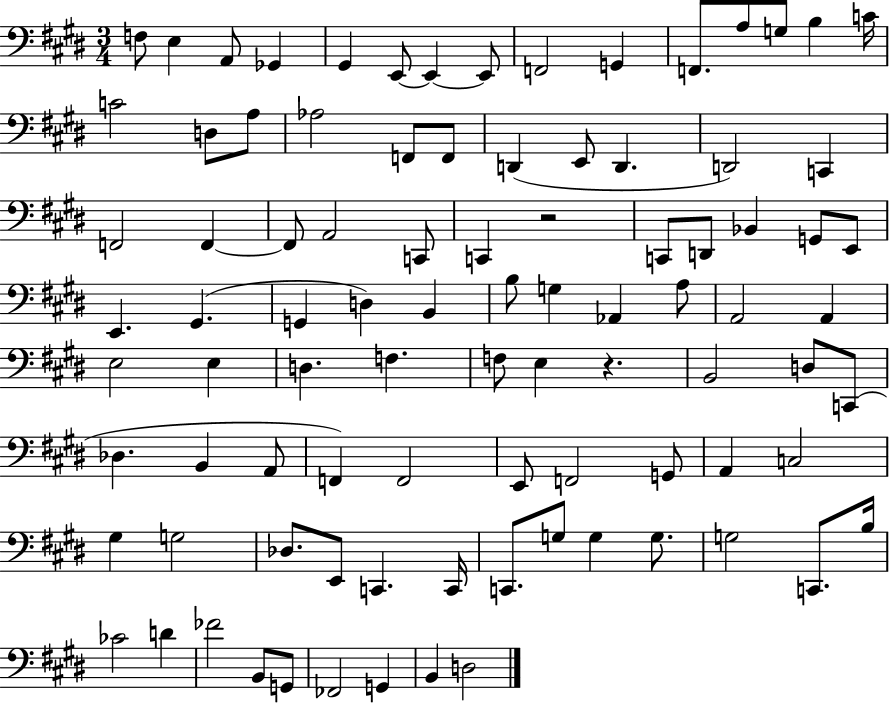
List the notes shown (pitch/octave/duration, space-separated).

F3/e E3/q A2/e Gb2/q G#2/q E2/e E2/q E2/e F2/h G2/q F2/e. A3/e G3/e B3/q C4/s C4/h D3/e A3/e Ab3/h F2/e F2/e D2/q E2/e D2/q. D2/h C2/q F2/h F2/q F2/e A2/h C2/e C2/q R/h C2/e D2/e Bb2/q G2/e E2/e E2/q. G#2/q. G2/q D3/q B2/q B3/e G3/q Ab2/q A3/e A2/h A2/q E3/h E3/q D3/q. F3/q. F3/e E3/q R/q. B2/h D3/e C2/e Db3/q. B2/q A2/e F2/q F2/h E2/e F2/h G2/e A2/q C3/h G#3/q G3/h Db3/e. E2/e C2/q. C2/s C2/e. G3/e G3/q G3/e. G3/h C2/e. B3/s Cb4/h D4/q Fb4/h B2/e G2/e Fb2/h G2/q B2/q D3/h